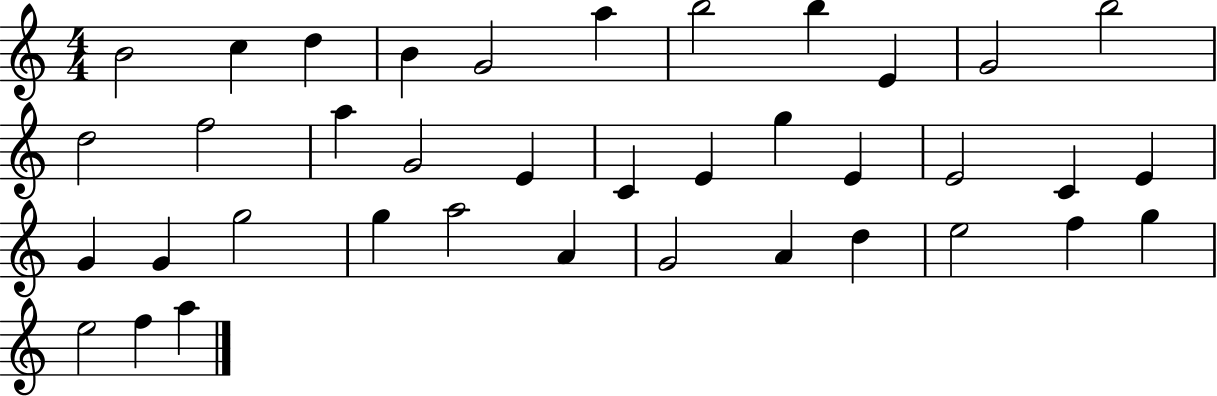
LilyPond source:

{
  \clef treble
  \numericTimeSignature
  \time 4/4
  \key c \major
  b'2 c''4 d''4 | b'4 g'2 a''4 | b''2 b''4 e'4 | g'2 b''2 | \break d''2 f''2 | a''4 g'2 e'4 | c'4 e'4 g''4 e'4 | e'2 c'4 e'4 | \break g'4 g'4 g''2 | g''4 a''2 a'4 | g'2 a'4 d''4 | e''2 f''4 g''4 | \break e''2 f''4 a''4 | \bar "|."
}